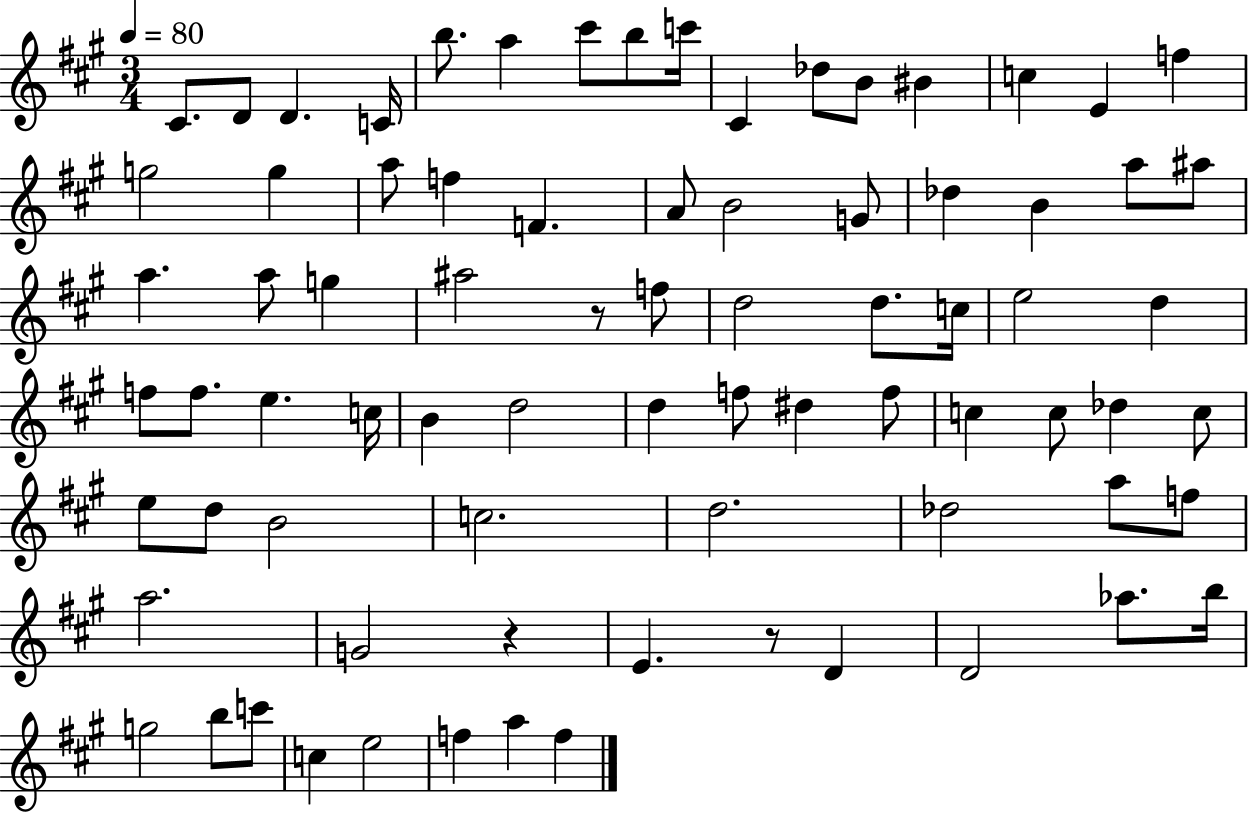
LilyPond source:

{
  \clef treble
  \numericTimeSignature
  \time 3/4
  \key a \major
  \tempo 4 = 80
  cis'8. d'8 d'4. c'16 | b''8. a''4 cis'''8 b''8 c'''16 | cis'4 des''8 b'8 bis'4 | c''4 e'4 f''4 | \break g''2 g''4 | a''8 f''4 f'4. | a'8 b'2 g'8 | des''4 b'4 a''8 ais''8 | \break a''4. a''8 g''4 | ais''2 r8 f''8 | d''2 d''8. c''16 | e''2 d''4 | \break f''8 f''8. e''4. c''16 | b'4 d''2 | d''4 f''8 dis''4 f''8 | c''4 c''8 des''4 c''8 | \break e''8 d''8 b'2 | c''2. | d''2. | des''2 a''8 f''8 | \break a''2. | g'2 r4 | e'4. r8 d'4 | d'2 aes''8. b''16 | \break g''2 b''8 c'''8 | c''4 e''2 | f''4 a''4 f''4 | \bar "|."
}